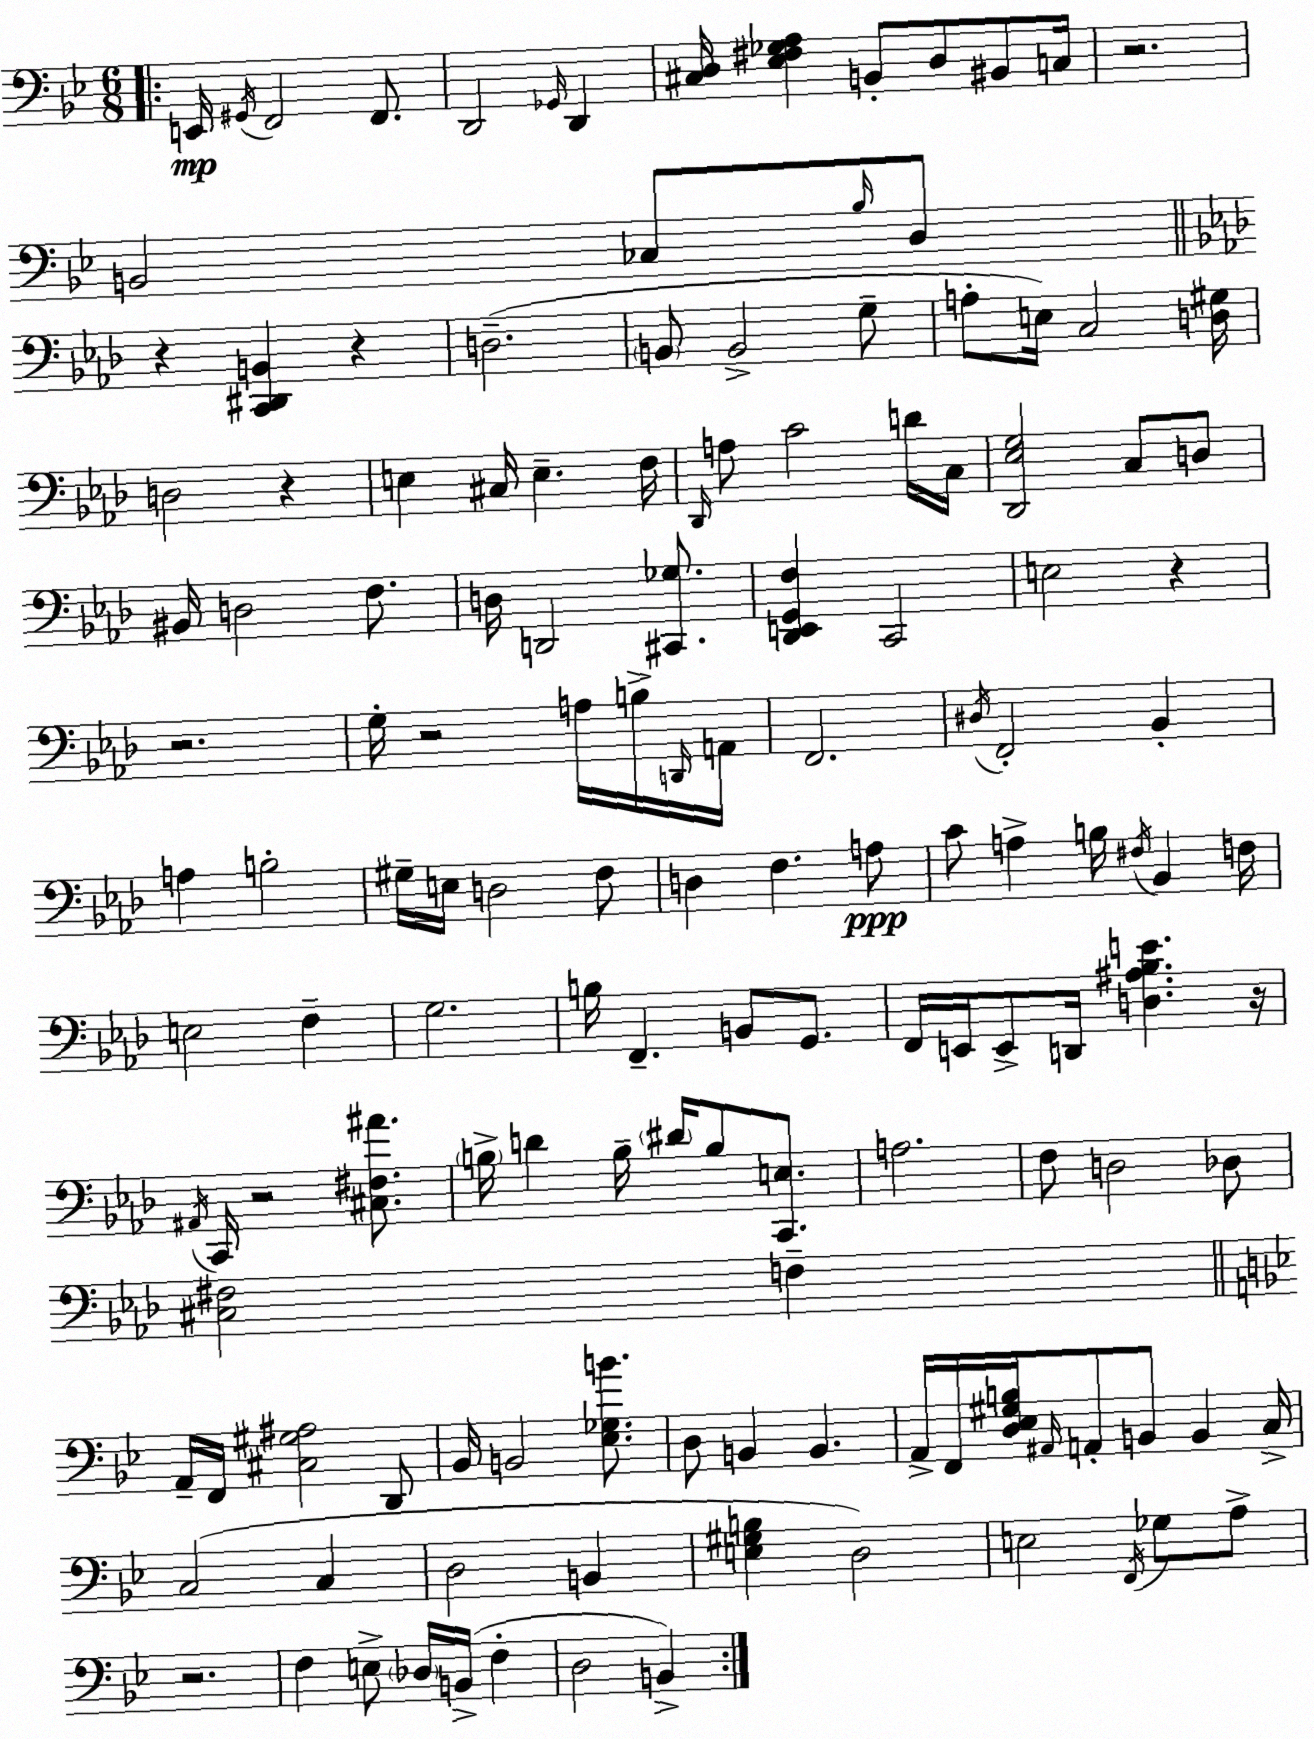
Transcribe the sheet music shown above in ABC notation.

X:1
T:
M:6/8
L:1/8
K:Gm clef=bass
|: !mp!=E,,/2 {/^G,,/2} F,,4 F,,3/2 | D,,4 {_G,,/2} D,,2 | [^C,D,]/2 [E,^F,_G,A,]2 .=B,, D, ^B,, =C,/2 | z6 |
=B,,4 _C, {_B,/2} D, ||
K:Ab clef=bass
z2 [C,,^D,,=B,,]2 z2 | (!tenuto!=D,6 | =B,, !accent!=B,,4 !tenuto!G, | .=A, =E,/2) C,4 [=D,^G,]/2 |
=D,4 z2 | =E,2 ^C,/2 !tenuto!=E,3 F,/2 | {D,,/2} =A, C4 =D/2 C,/2 | [D,,E,G,]4 C, =D, |
^B,,/2 =D,4 F,3/2 | =D,/2 =D,,4 [^C,,_G,]3/2 | [D,,=E,,G,,F,]2 C,,4 | =E,4 z2 |
z6 | .G,/2 z4 =A,/2 !accent!=B,/2 {=D,,/2} =A,,/2 | F,,6 | {/^D,/2} .F,,4 .B,,2 |
=A,2 .=B,4 | !tenuto!^G,/2 =E,/2 =D,4 F, | =D,2 F,3 !ppp!=A, | C !accent!=A,2 =B,/2 {/^F,/2} _B,,2 =F,/2 |
=E,4 !tenuto!F,2 | G,6 | =B,/2 !tenuto!F,,3 =B,, G,,3/2 | F,,/2 =E,,/2 !accent!=E,, =D,,/2 [=D,^A,B,=E]3 z/2 |
{/^A,,/2} C,,/2 z4 [^C,^F,^A]3/2 | !accent!=B,/2 =D2 !tenuto!=B,/2 ^D/2 =B, [C,,=E,]3/2 | =A,6 | F, =D,4 _D, |
[^C,^F,]4 !tenuto!=F,2 ||
K:Bb clef=bass
!tenuto!A,,/2 F,,/2 [^C,^G,^A,]4 D,, | B,,/2 =B,,4 [E,_G,=B]3/2 | D, =B,,2 =B,,3 | !accent!A,,/2 F,,/2 [D,E,^G,=B,]/2 {^A,,/2} .=A,, =B,, =B,,2 !accent!C,/2 |
(C,4 C,2 | D,4 =B,,2 | [=E,^G,=B,]2 D,4) | =E,4 {/F,,/2} _G, !accent!A, |
z6 | F,2 !accent!=E, _D,/2 (!accent!=B,,/2 .F,2 | D,4 !accent!=B,,2) :|